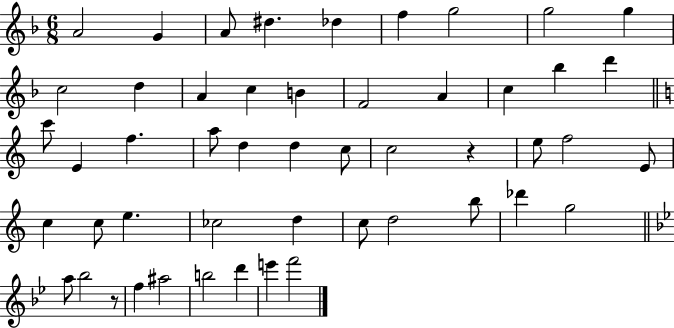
A4/h G4/q A4/e D#5/q. Db5/q F5/q G5/h G5/h G5/q C5/h D5/q A4/q C5/q B4/q F4/h A4/q C5/q Bb5/q D6/q C6/e E4/q F5/q. A5/e D5/q D5/q C5/e C5/h R/q E5/e F5/h E4/e C5/q C5/e E5/q. Cb5/h D5/q C5/e D5/h B5/e Db6/q G5/h A5/e Bb5/h R/e F5/q A#5/h B5/h D6/q E6/q F6/h